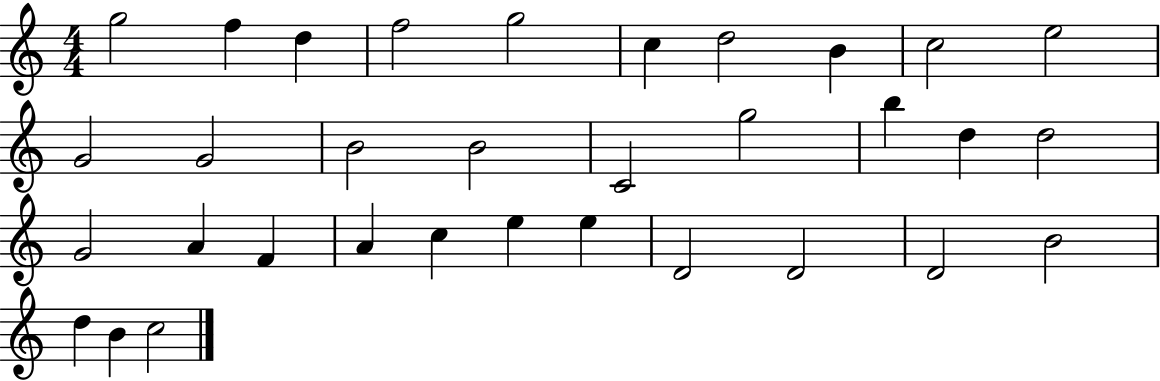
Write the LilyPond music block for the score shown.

{
  \clef treble
  \numericTimeSignature
  \time 4/4
  \key c \major
  g''2 f''4 d''4 | f''2 g''2 | c''4 d''2 b'4 | c''2 e''2 | \break g'2 g'2 | b'2 b'2 | c'2 g''2 | b''4 d''4 d''2 | \break g'2 a'4 f'4 | a'4 c''4 e''4 e''4 | d'2 d'2 | d'2 b'2 | \break d''4 b'4 c''2 | \bar "|."
}